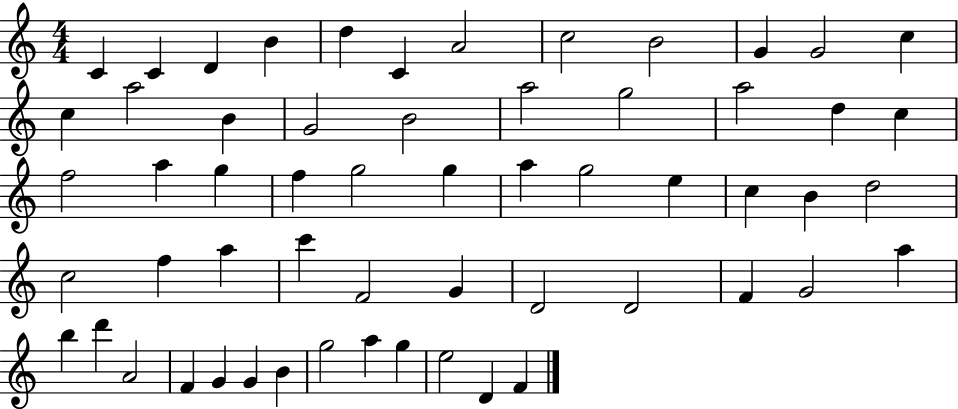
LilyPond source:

{
  \clef treble
  \numericTimeSignature
  \time 4/4
  \key c \major
  c'4 c'4 d'4 b'4 | d''4 c'4 a'2 | c''2 b'2 | g'4 g'2 c''4 | \break c''4 a''2 b'4 | g'2 b'2 | a''2 g''2 | a''2 d''4 c''4 | \break f''2 a''4 g''4 | f''4 g''2 g''4 | a''4 g''2 e''4 | c''4 b'4 d''2 | \break c''2 f''4 a''4 | c'''4 f'2 g'4 | d'2 d'2 | f'4 g'2 a''4 | \break b''4 d'''4 a'2 | f'4 g'4 g'4 b'4 | g''2 a''4 g''4 | e''2 d'4 f'4 | \break \bar "|."
}